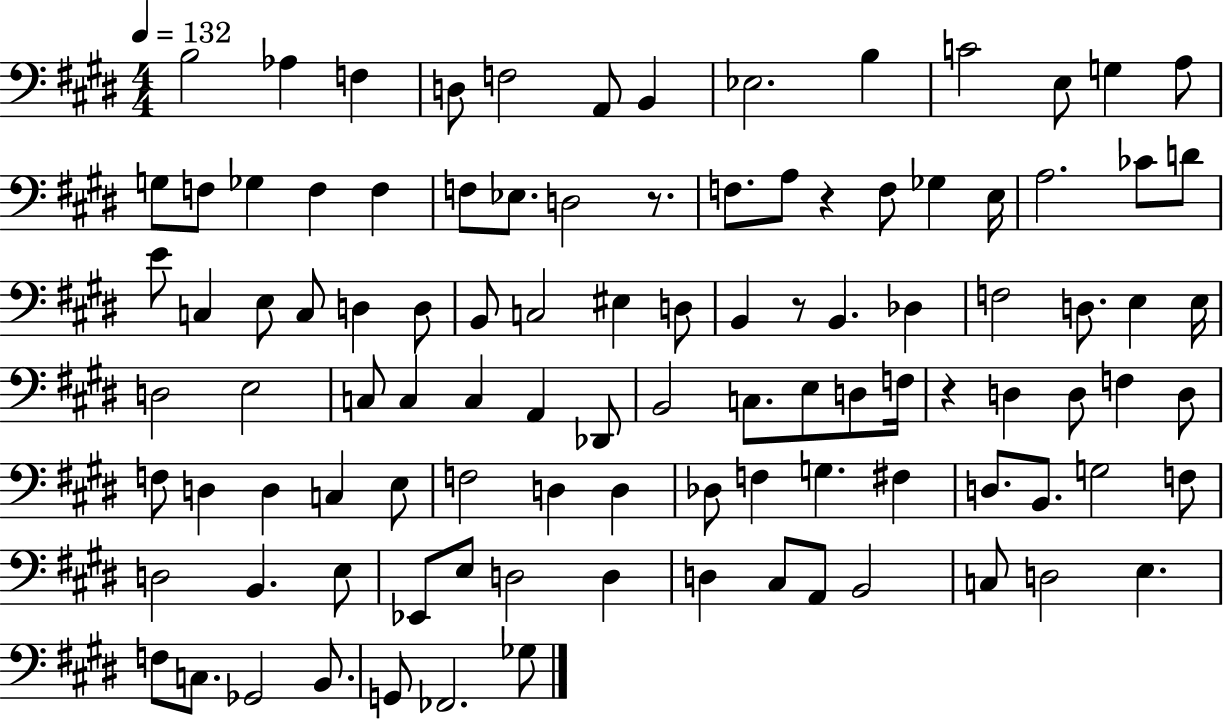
B3/h Ab3/q F3/q D3/e F3/h A2/e B2/q Eb3/h. B3/q C4/h E3/e G3/q A3/e G3/e F3/e Gb3/q F3/q F3/q F3/e Eb3/e. D3/h R/e. F3/e. A3/e R/q F3/e Gb3/q E3/s A3/h. Cb4/e D4/e E4/e C3/q E3/e C3/e D3/q D3/e B2/e C3/h E#3/q D3/e B2/q R/e B2/q. Db3/q F3/h D3/e. E3/q E3/s D3/h E3/h C3/e C3/q C3/q A2/q Db2/e B2/h C3/e. E3/e D3/e F3/s R/q D3/q D3/e F3/q D3/e F3/e D3/q D3/q C3/q E3/e F3/h D3/q D3/q Db3/e F3/q G3/q. F#3/q D3/e. B2/e. G3/h F3/e D3/h B2/q. E3/e Eb2/e E3/e D3/h D3/q D3/q C#3/e A2/e B2/h C3/e D3/h E3/q. F3/e C3/e. Gb2/h B2/e. G2/e Fb2/h. Gb3/e